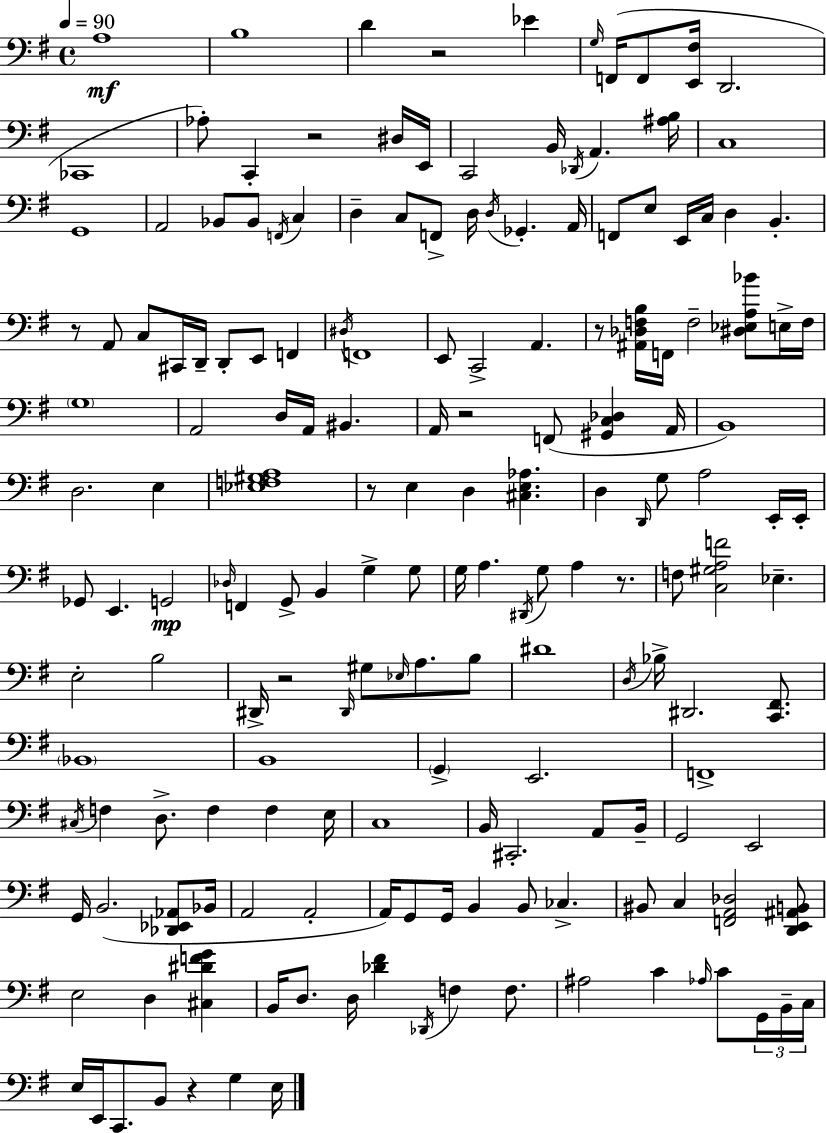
{
  \clef bass
  \time 4/4
  \defaultTimeSignature
  \key g \major
  \tempo 4 = 90
  a1\mf | b1 | d'4 r2 ees'4 | \grace { g16 } f,16( f,8 <e, fis>16 d,2. | \break ces,1 | aes8-.) c,4-. r2 dis16 e,16 | c,2 b,16 \acciaccatura { des,16 } a,4. <ais b>16 | c1 | \break g,1 | a,2 bes,8 bes,8 \acciaccatura { f,16 } c4 | d4-- c8 f,8-> d16 \acciaccatura { d16 } ges,4.-. a,16 | f,8 e8 e,16 c16 d4 b,4.-. | \break r8 a,8 c8 cis,16 d,16-- d,8-. e,8 f,4 | \acciaccatura { dis16 } f,1 | e,8 c,2-> a,4. | r8 <ais, des f b>16 f,16 f2-- <dis ees a bes'>8 e16-> f16 | \break \parenthesize g1 | a,2 d16 a,16 bis,4. | a,16 r2 f,8( <gis, c des>4 a,16 | b,1) | \break d2. e4 | <ees f gis a>1 | r8 e4 d4 <cis e aes>4. | d4 \grace { d,16 } g8 a2 e,16-. e,16-. | \break ges,8 e,4. g,2\mp | \grace { des16 } f,4 g,8-> b,4 g4-> g8 | g16 a4. \acciaccatura { dis,16 } g8 a4 r8. | f8 <c gis a f'>2 ees4.-- | \break e2-. b2 | dis,16-> r2 \grace { dis,16 } gis8 \grace { ees16 } a8. b8 | dis'1 | \acciaccatura { d16 } bes16-> dis,2. <c, fis,>8. | \break \parenthesize bes,1 | b,1 | \parenthesize g,4-> e,2. | f,1-> | \break \acciaccatura { cis16 } f4 d8.-> f4 f4 e16 | c1 | b,16 cis,2.-. a,8 b,16-- | g,2 e,2 | \break g,16 b,2.( <des, ees, aes,>8 bes,16 | a,2 a,2-. | a,16) g,8 g,16 b,4 b,8 ces4.-> | bis,8 c4 <f, a, des>2 <d, e, ais, b,>8 | \break e2 d4 <cis dis' f' g'>4 | b,16 d8. d16 <des' fis'>4 \acciaccatura { des,16 } f4 f8. | ais2 c'4 \grace { aes16 } c'8 \tuplet 3/2 { g,16 b,16-- c16 } | e16 e,16 c,8. b,8 r4 g4 e16 | \break \bar "|."
}